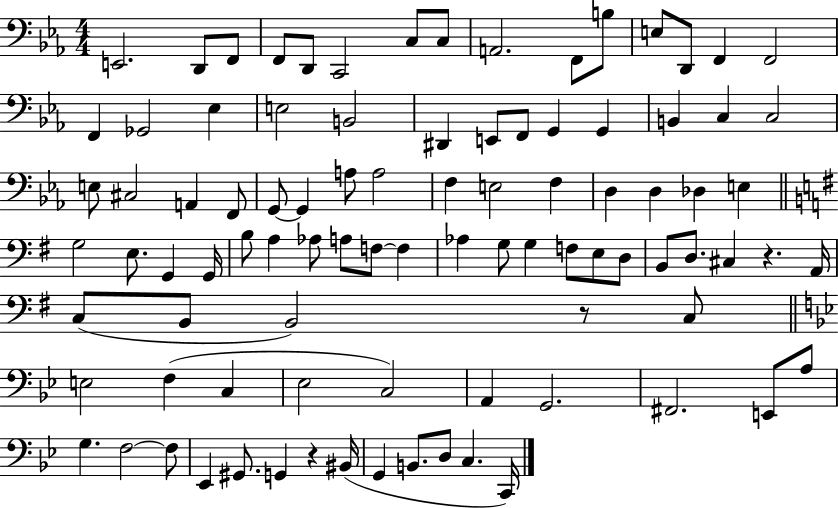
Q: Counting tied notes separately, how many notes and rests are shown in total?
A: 92